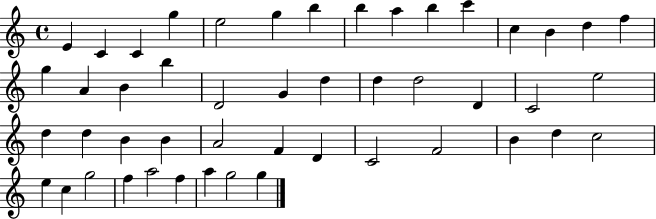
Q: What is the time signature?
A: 4/4